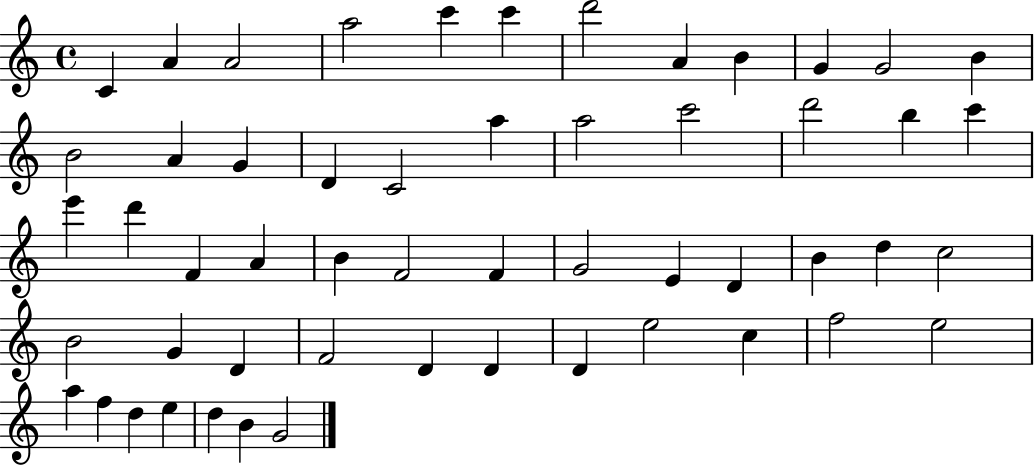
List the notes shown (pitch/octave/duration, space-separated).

C4/q A4/q A4/h A5/h C6/q C6/q D6/h A4/q B4/q G4/q G4/h B4/q B4/h A4/q G4/q D4/q C4/h A5/q A5/h C6/h D6/h B5/q C6/q E6/q D6/q F4/q A4/q B4/q F4/h F4/q G4/h E4/q D4/q B4/q D5/q C5/h B4/h G4/q D4/q F4/h D4/q D4/q D4/q E5/h C5/q F5/h E5/h A5/q F5/q D5/q E5/q D5/q B4/q G4/h